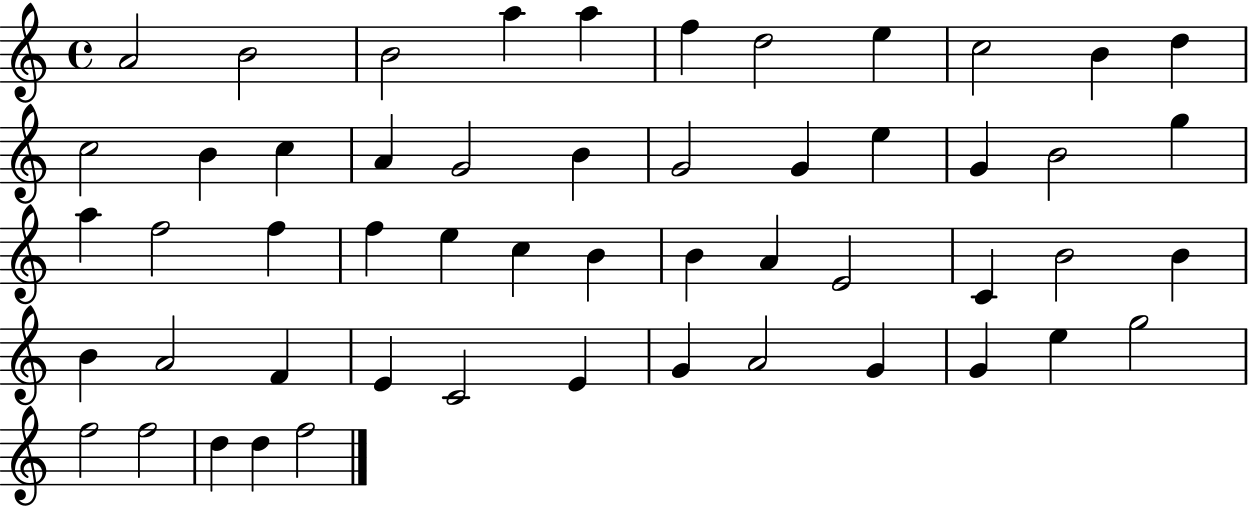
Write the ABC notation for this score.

X:1
T:
M:C
L:1/8
K:C
A4 B4 | B4 a2 a2 | f2 d4 e2 | c4 B2 d2 |
c4 B2 c2 | A2 G4 B2 | G4 G2 e2 | G2 B4 g2 |
a2 f4 f2 | f2 e2 c2 B2 | B2 A2 E4 | C2 B4 B2 |
B2 A4 F2 | E2 C4 E2 | G2 A4 G2 | G2 e2 g4 |
f4 f4 | d2 d2 f4 |]